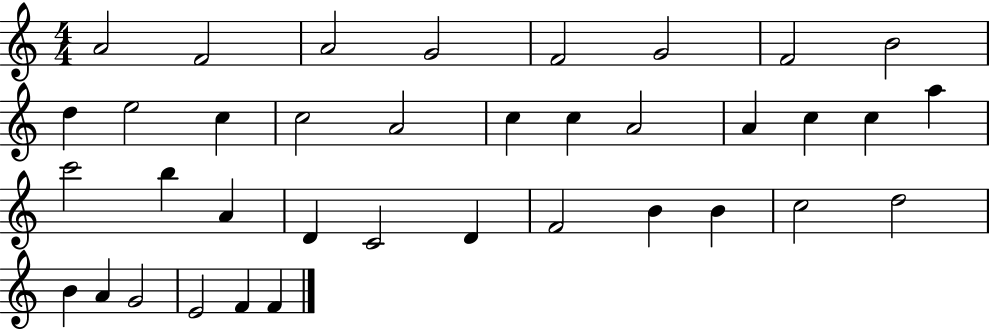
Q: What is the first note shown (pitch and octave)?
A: A4